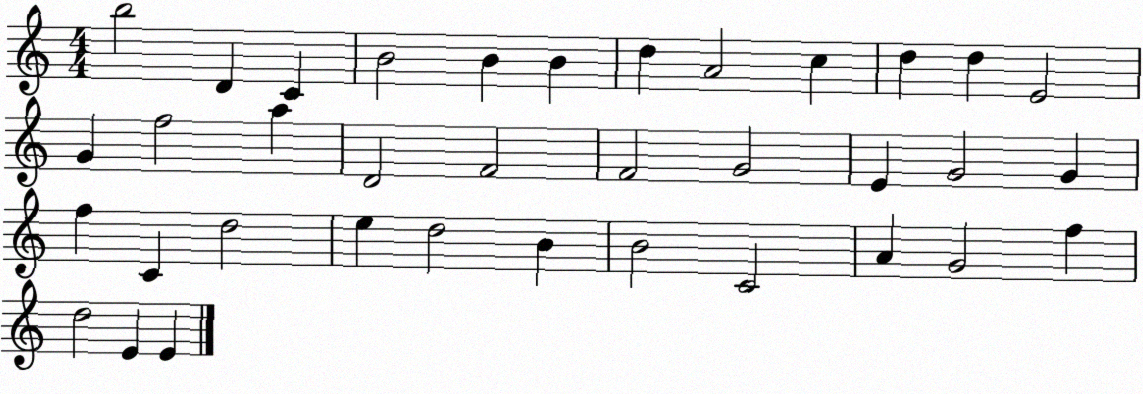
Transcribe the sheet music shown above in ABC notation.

X:1
T:
M:4/4
L:1/8
K:C
b4 D2 C2 | B4 B2 B2 | d2 A4 c2 | d2 d2 E4 |
G2 f4 a2 | D4 F4 | F4 G4 | E2 G4 G2 |
f2 C2 d4 | e2 d4 B2 | B4 C4 | A2 G4 f2 |
d4 E2 E2 |]